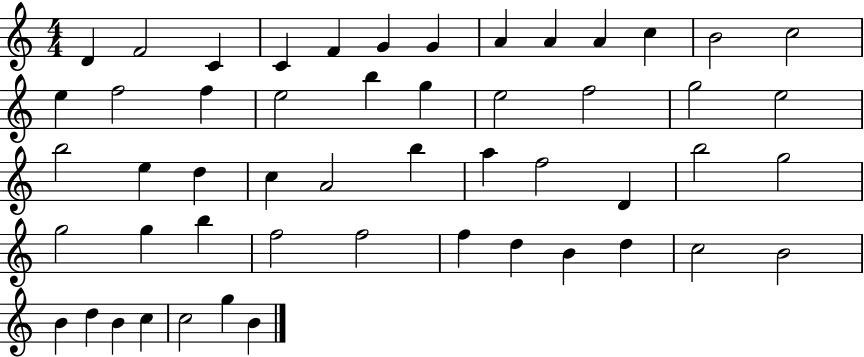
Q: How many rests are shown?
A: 0